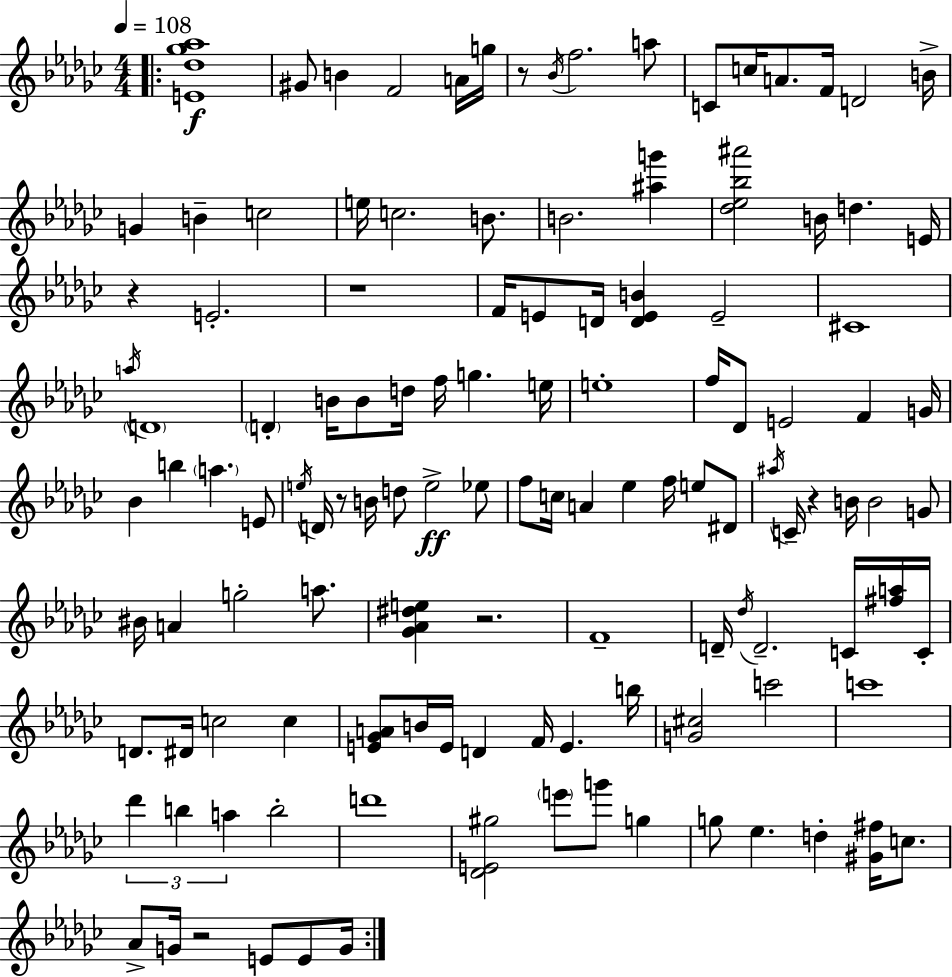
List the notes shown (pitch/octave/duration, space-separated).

[E4,Db5,Gb5,Ab5]/w G#4/e B4/q F4/h A4/s G5/s R/e {Bb4/s} F5/h. A5/e C4/e C5/s A4/e. F4/s D4/h B4/s G4/q B4/q C5/h E5/s C5/h. B4/e. B4/h. [A#5,G6]/q [Db5,Eb5,Bb5,A#6]/h B4/s D5/q. E4/s R/q E4/h. R/w F4/s E4/e D4/s [D4,E4,B4]/q E4/h C#4/w {A5/s} D4/w D4/q B4/s B4/e D5/s F5/s G5/q. E5/s E5/w F5/s Db4/e E4/h F4/q G4/s Bb4/q B5/q A5/q. E4/e {E5/s} D4/s R/e B4/s D5/e E5/h Eb5/e F5/e C5/s A4/q Eb5/q F5/s E5/e D#4/e {A#5/s} C4/s R/q B4/s B4/h G4/e B#4/s A4/q G5/h A5/e. [Gb4,Ab4,D#5,E5]/q R/h. F4/w D4/s {Db5/s} D4/h. C4/s [F#5,A5]/s C4/s D4/e. D#4/s C5/h C5/q [E4,Gb4,A4]/e B4/s E4/s D4/q F4/s E4/q. B5/s [G4,C#5]/h C6/h C6/w 3(Db6/q B5/q A5/q) B5/h D6/w [Db4,E4,G#5]/h E6/e G6/e G5/q G5/e Eb5/q. D5/q [G#4,F#5]/s C5/e. Ab4/e G4/s R/h E4/e E4/e G4/s